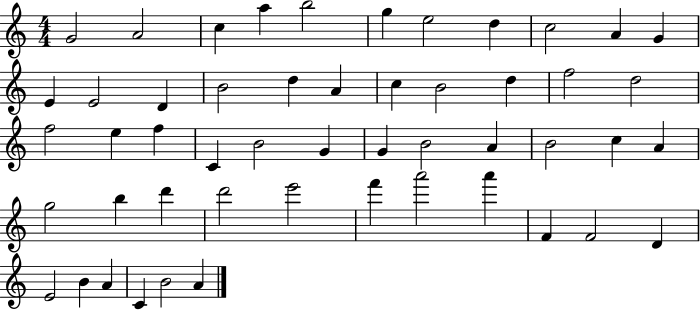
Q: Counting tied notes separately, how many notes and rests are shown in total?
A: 51